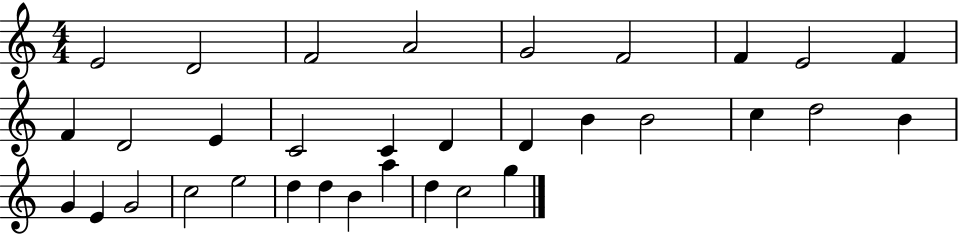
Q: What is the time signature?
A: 4/4